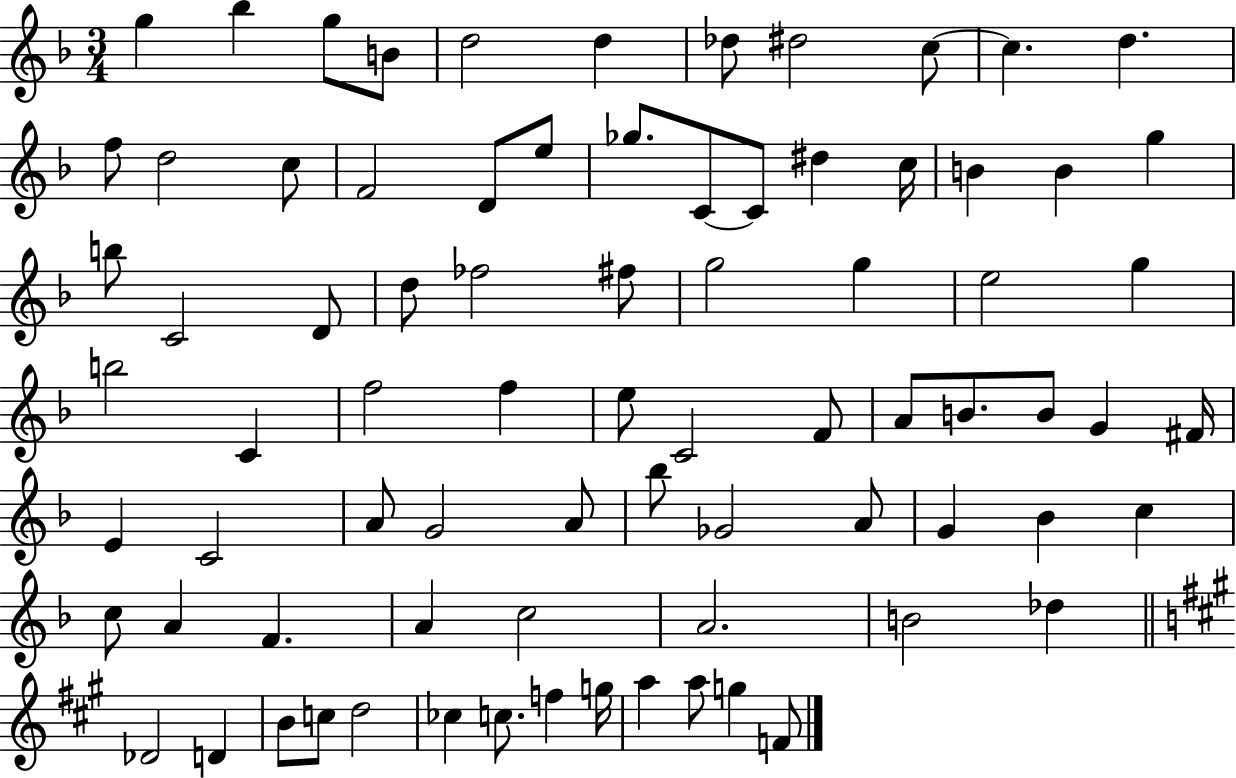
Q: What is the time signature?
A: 3/4